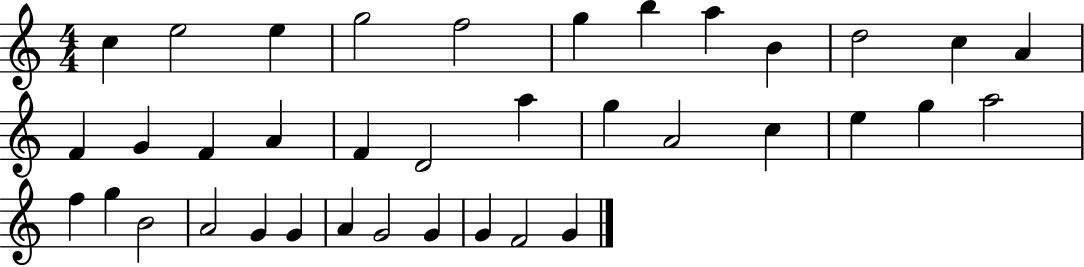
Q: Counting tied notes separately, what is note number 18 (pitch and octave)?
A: D4